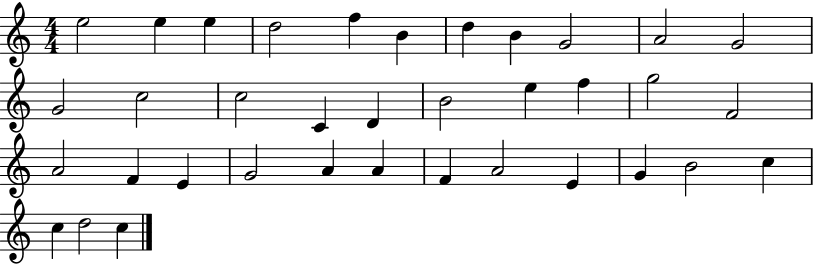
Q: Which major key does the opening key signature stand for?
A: C major